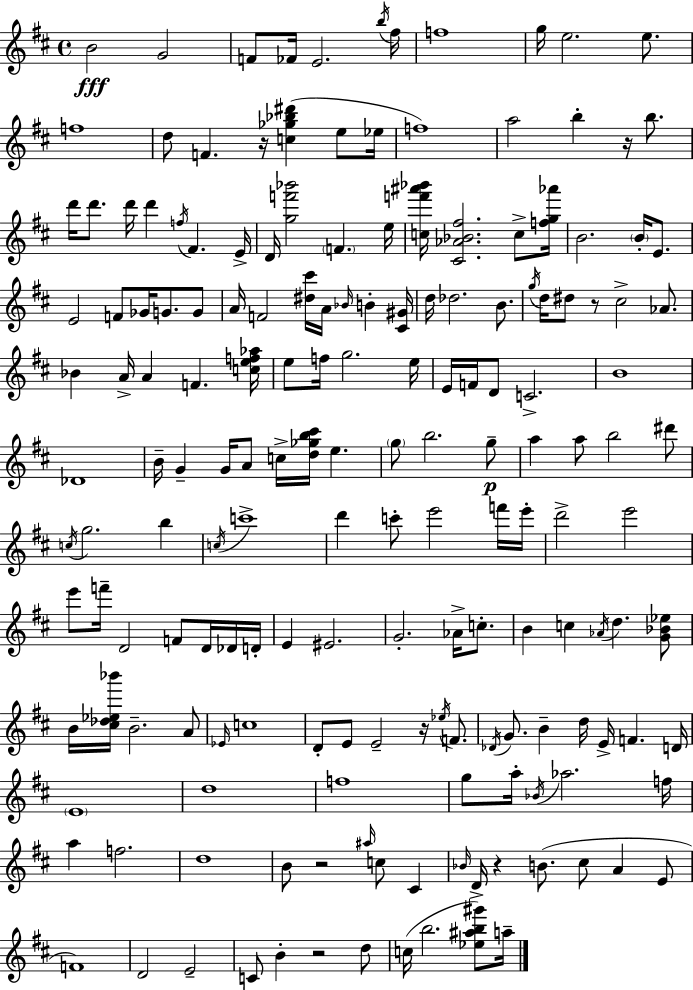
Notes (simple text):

B4/h G4/h F4/e Fb4/s E4/h. {B5/s} F#5/s F5/w G5/s E5/h. E5/e. F5/w D5/e F4/q. R/s [C5,Gb5,Bb5,D#6]/q E5/e Eb5/s F5/w A5/h B5/q R/s B5/e. D6/s D6/e. D6/s D6/q {F5/s} F#4/q. E4/s D4/s [G5,F6,Bb6]/h F4/q. E5/s [C5,F6,A#6,Bb6]/s [C#4,Ab4,Bb4,F#5]/h. C5/e [F5,G5,Ab6]/s B4/h. B4/s E4/e. E4/h F4/e Gb4/s G4/e. G4/e A4/s F4/h [D#5,C#6]/s A4/s {Bb4/s} B4/q [C#4,G#4]/s D5/s Db5/h. B4/e. {G5/s} D5/s D#5/e R/e C#5/h Ab4/e. Bb4/q A4/s A4/q F4/q. [C5,E5,F5,Ab5]/s E5/e F5/s G5/h. E5/s E4/s F4/s D4/e C4/h. B4/w Db4/w B4/s G4/q G4/s A4/e C5/s [D5,Gb5,B5,C#6]/s E5/q. G5/e B5/h. G5/e A5/q A5/e B5/h D#6/e {C5/s} G5/h. B5/q {C5/s} C6/w D6/q C6/e E6/h F6/s E6/s D6/h E6/h E6/e F6/s D4/h F4/e D4/s Db4/s D4/s E4/q E#4/h. G4/h. Ab4/s C5/e. B4/q C5/q {Ab4/s} D5/q. [G4,Bb4,Eb5]/e B4/s [C#5,Db5,Eb5,Bb6]/s B4/h. A4/e {Eb4/s} C5/w D4/e E4/e E4/h R/s {Eb5/s} F4/e. {Db4/s} G4/e. B4/q D5/s E4/s F4/q. D4/s E4/w D5/w F5/w G5/e A5/s {Bb4/s} Ab5/h. F5/s A5/q F5/h. D5/w B4/e R/h {A#5/s} C5/e C#4/q {Bb4/s} D4/s R/q B4/e. C#5/e A4/q E4/e F4/w D4/h E4/h C4/e B4/q R/h D5/e C5/s B5/h. [Eb5,A#5,B5,G#6]/e A5/s